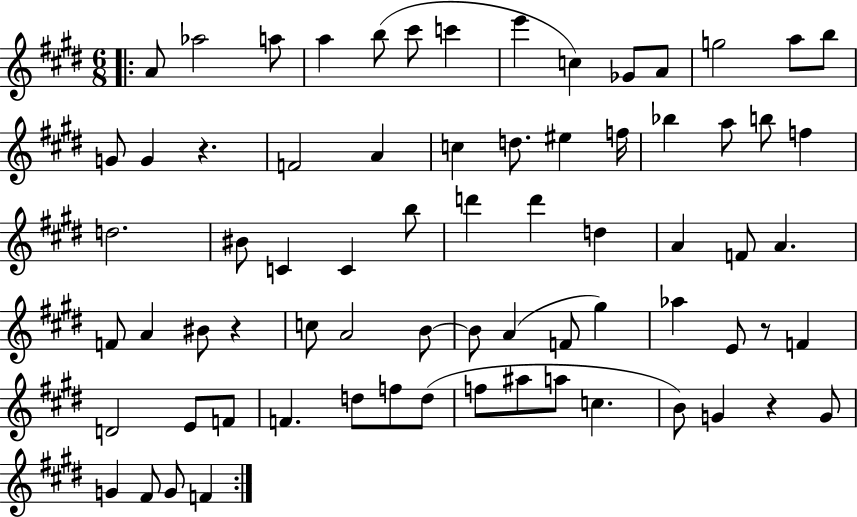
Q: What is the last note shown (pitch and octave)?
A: F4